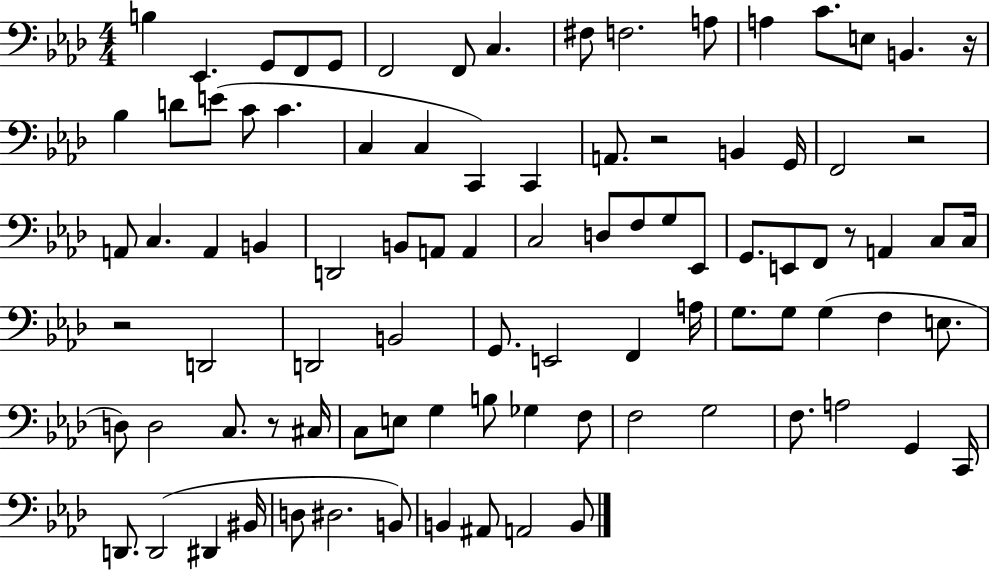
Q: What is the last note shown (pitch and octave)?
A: B2